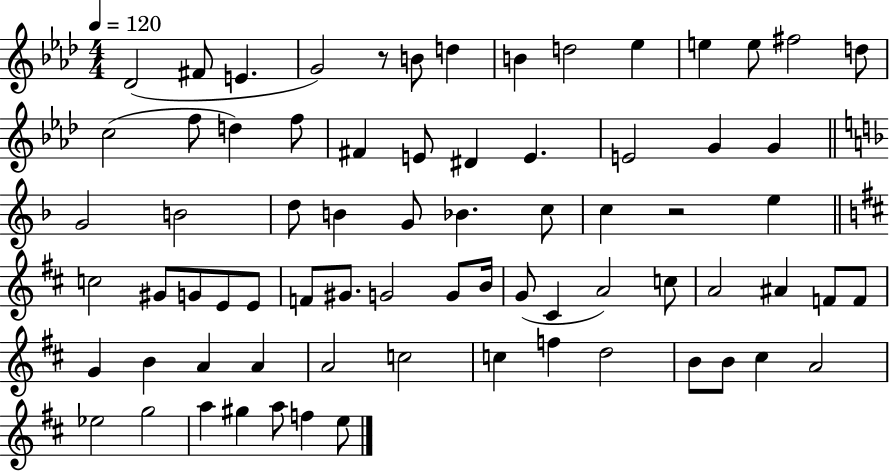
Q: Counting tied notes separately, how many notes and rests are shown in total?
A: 73